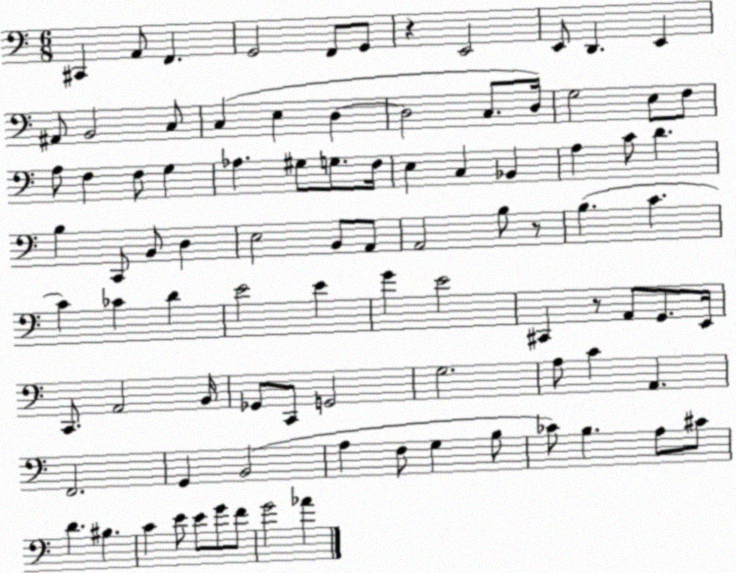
X:1
T:
M:6/8
L:1/8
K:C clef=bass
^C,,2 A,, F,,3 | G,,4 F,, G,, | z2 E,,4 | E,, D,,3 E,,2 |
^A,, B,,4 C, | (C,2 E,2 D,2- | D,4 C,3/2 D,/2) | G,4 E, F, |
A, F,2 F, G,2 | _A,3 ^G, =G,3/2 F,/2 | E,2 C,2 _B,,2 | A,2 C D3 |
B,2 C,, B,, D,2 | E,4 B,, A,, | A,,4 B, z | (B,3 C3 |
C2) _C2 D2 | E4 E2 | G2 E4 | ^C,,2 z A,, G,,3/2 E,,/2 |
C,,3/2 A,,4 B,,/2 | _G,, C,, =G,,4 | G,6 | A, C2 A,,3 |
F,,6 | G,,2 (B,,4 | A,2 F, G,2 B, | _C) B,3 A, ^C |
D3 ^B,3 | C2 E E G F | G4 _A2 |]